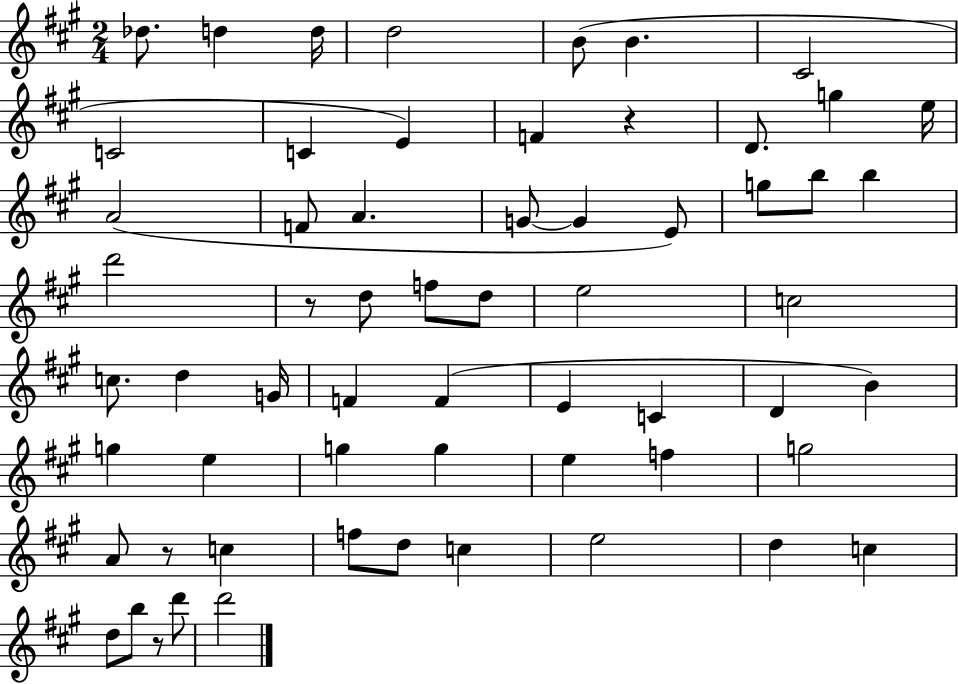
{
  \clef treble
  \numericTimeSignature
  \time 2/4
  \key a \major
  des''8. d''4 d''16 | d''2 | b'8( b'4. | cis'2 | \break c'2 | c'4 e'4) | f'4 r4 | d'8. g''4 e''16 | \break a'2( | f'8 a'4. | g'8~ g'4 e'8) | g''8 b''8 b''4 | \break d'''2 | r8 d''8 f''8 d''8 | e''2 | c''2 | \break c''8. d''4 g'16 | f'4 f'4( | e'4 c'4 | d'4 b'4) | \break g''4 e''4 | g''4 g''4 | e''4 f''4 | g''2 | \break a'8 r8 c''4 | f''8 d''8 c''4 | e''2 | d''4 c''4 | \break d''8 b''8 r8 d'''8 | d'''2 | \bar "|."
}